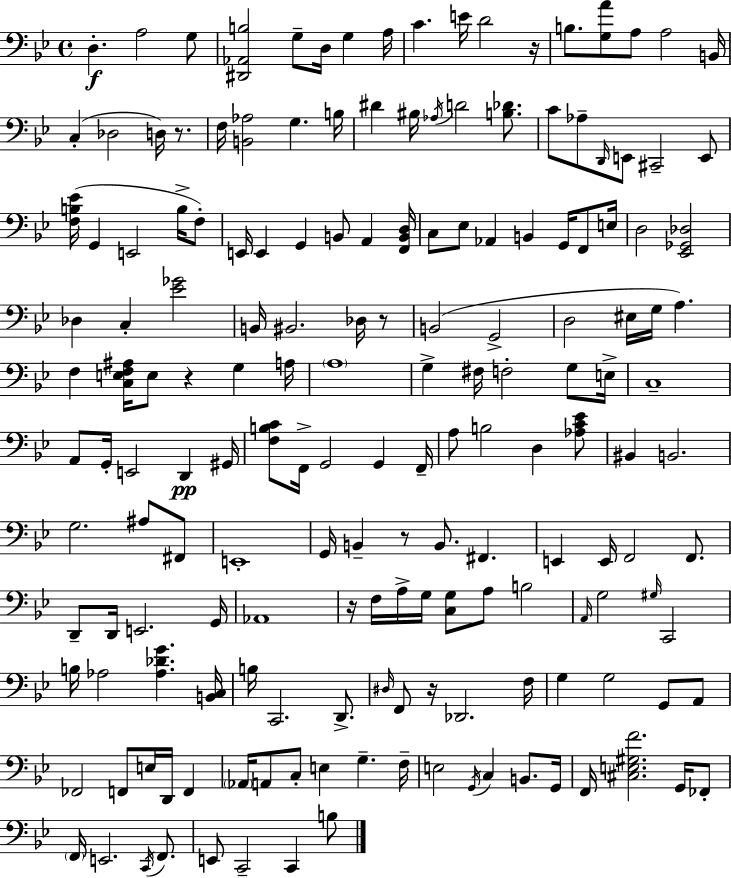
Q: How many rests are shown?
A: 7